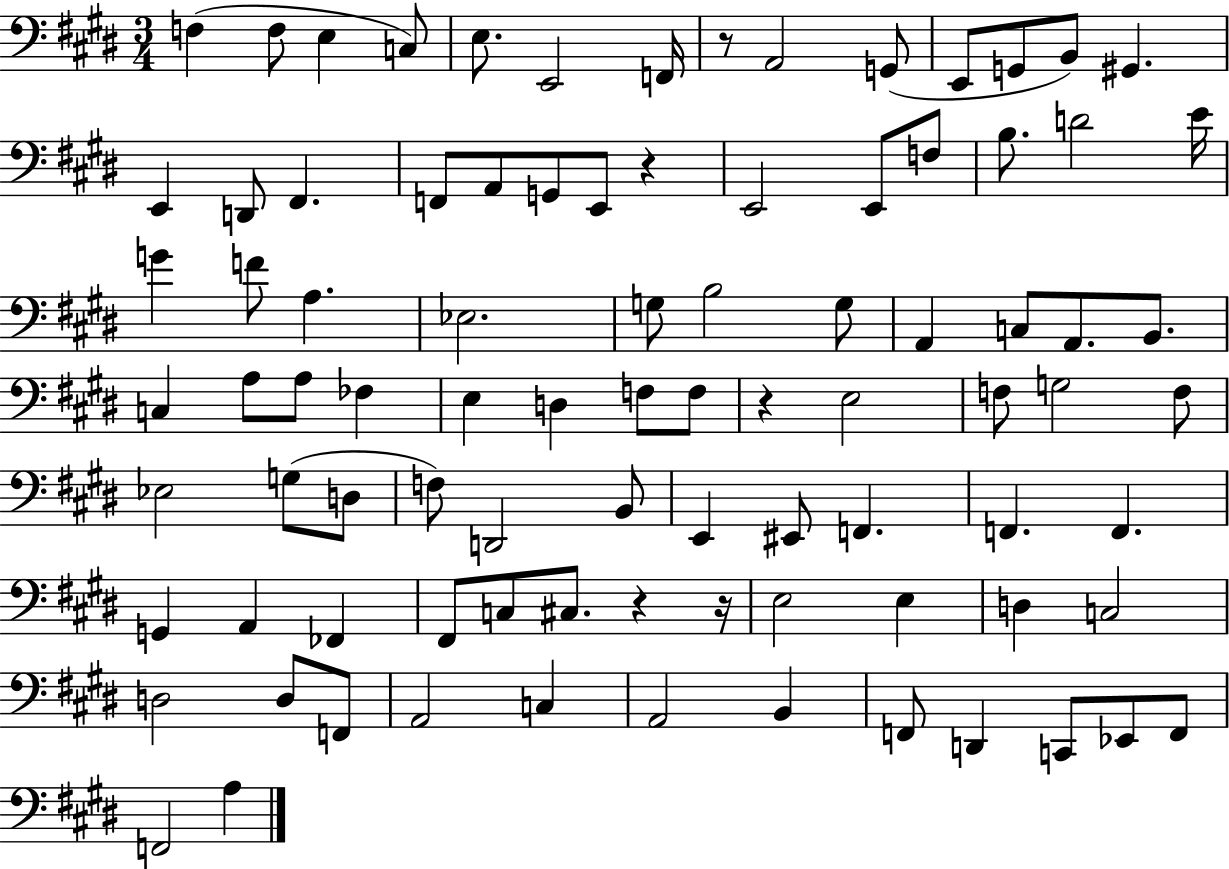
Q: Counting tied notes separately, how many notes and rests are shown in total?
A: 89